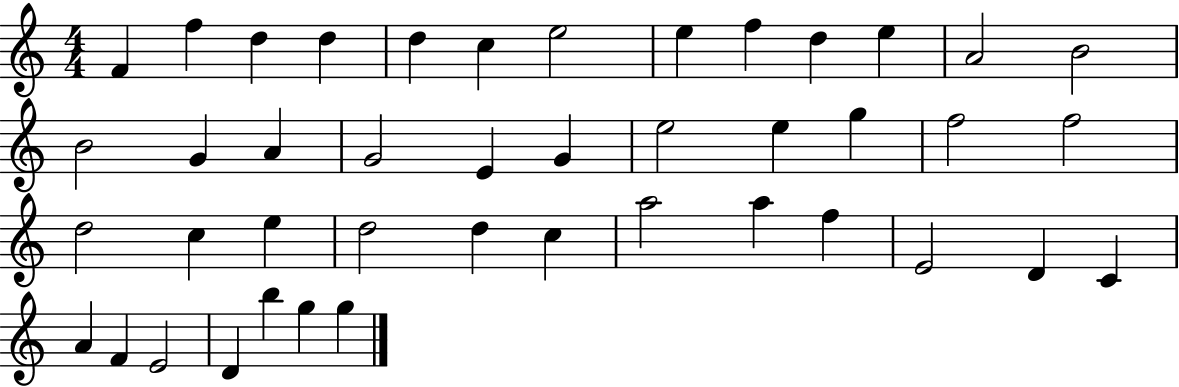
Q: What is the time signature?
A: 4/4